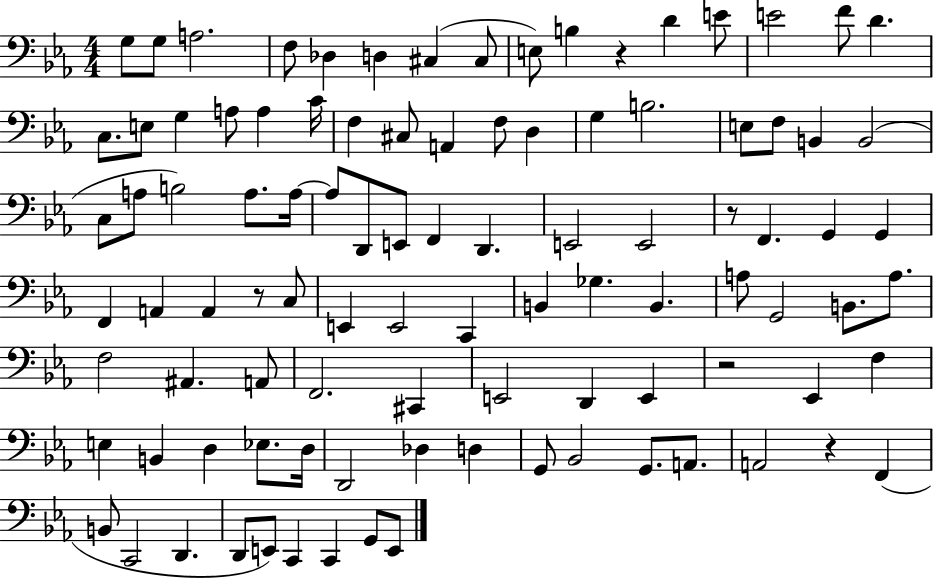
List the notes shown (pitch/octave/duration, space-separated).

G3/e G3/e A3/h. F3/e Db3/q D3/q C#3/q C#3/e E3/e B3/q R/q D4/q E4/e E4/h F4/e D4/q. C3/e. E3/e G3/q A3/e A3/q C4/s F3/q C#3/e A2/q F3/e D3/q G3/q B3/h. E3/e F3/e B2/q B2/h C3/e A3/e B3/h A3/e. A3/s A3/e D2/e E2/e F2/q D2/q. E2/h E2/h R/e F2/q. G2/q G2/q F2/q A2/q A2/q R/e C3/e E2/q E2/h C2/q B2/q Gb3/q. B2/q. A3/e G2/h B2/e. A3/e. F3/h A#2/q. A2/e F2/h. C#2/q E2/h D2/q E2/q R/h Eb2/q F3/q E3/q B2/q D3/q Eb3/e. D3/s D2/h Db3/q D3/q G2/e Bb2/h G2/e. A2/e. A2/h R/q F2/q B2/e C2/h D2/q. D2/e E2/e C2/q C2/q G2/e E2/e